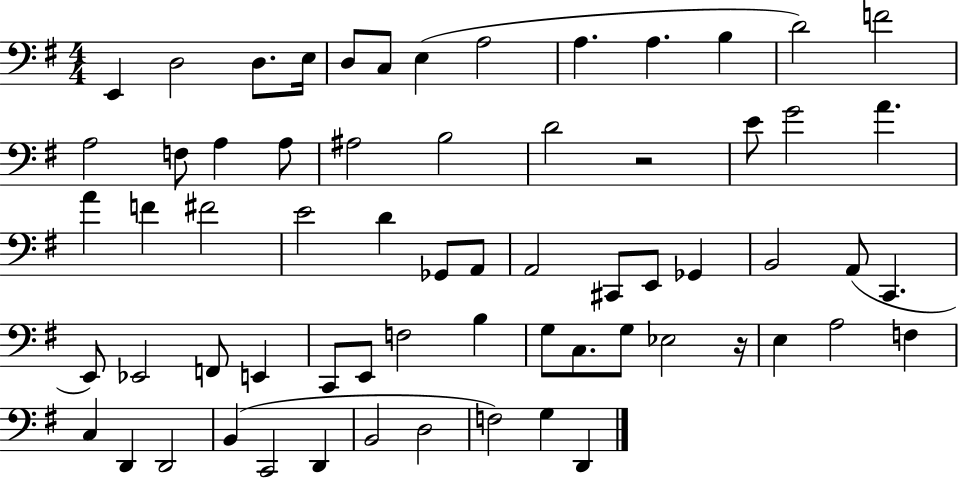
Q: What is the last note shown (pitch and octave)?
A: D2